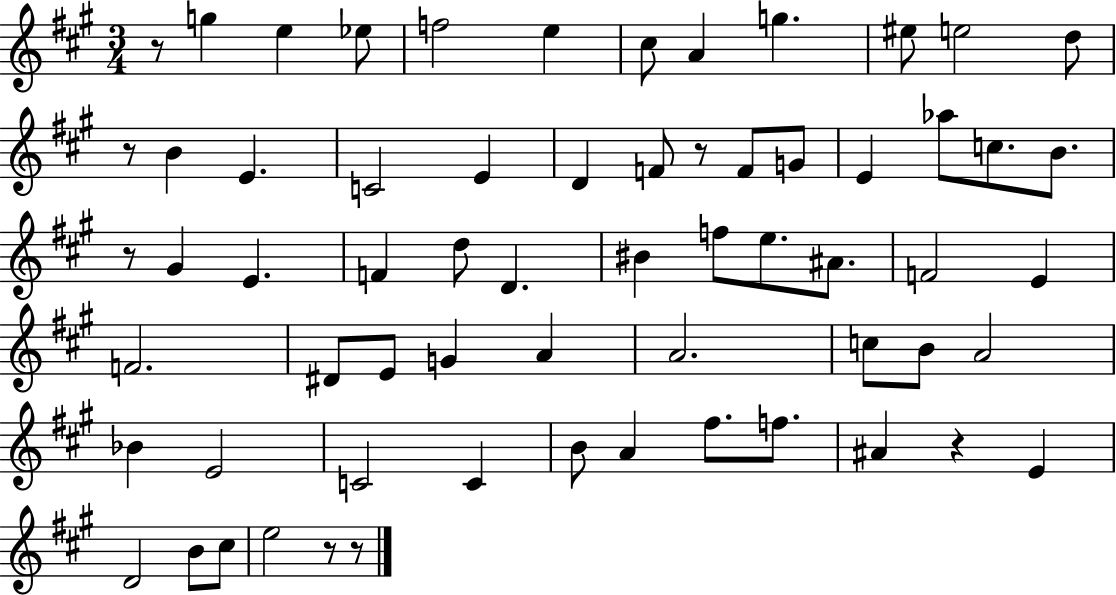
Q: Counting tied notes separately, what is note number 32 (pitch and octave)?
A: A#4